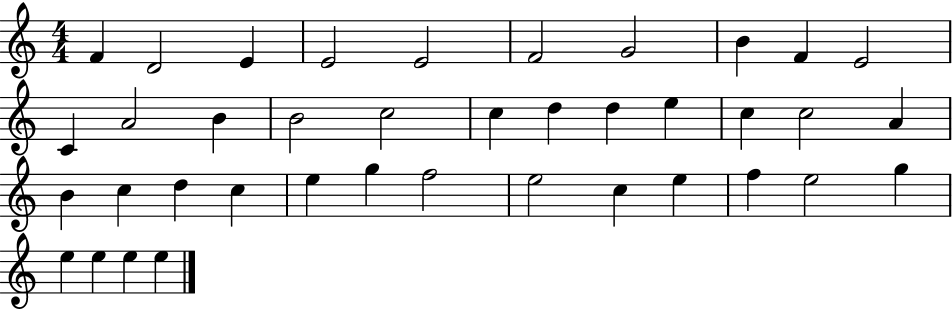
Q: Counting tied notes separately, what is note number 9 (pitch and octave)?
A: F4